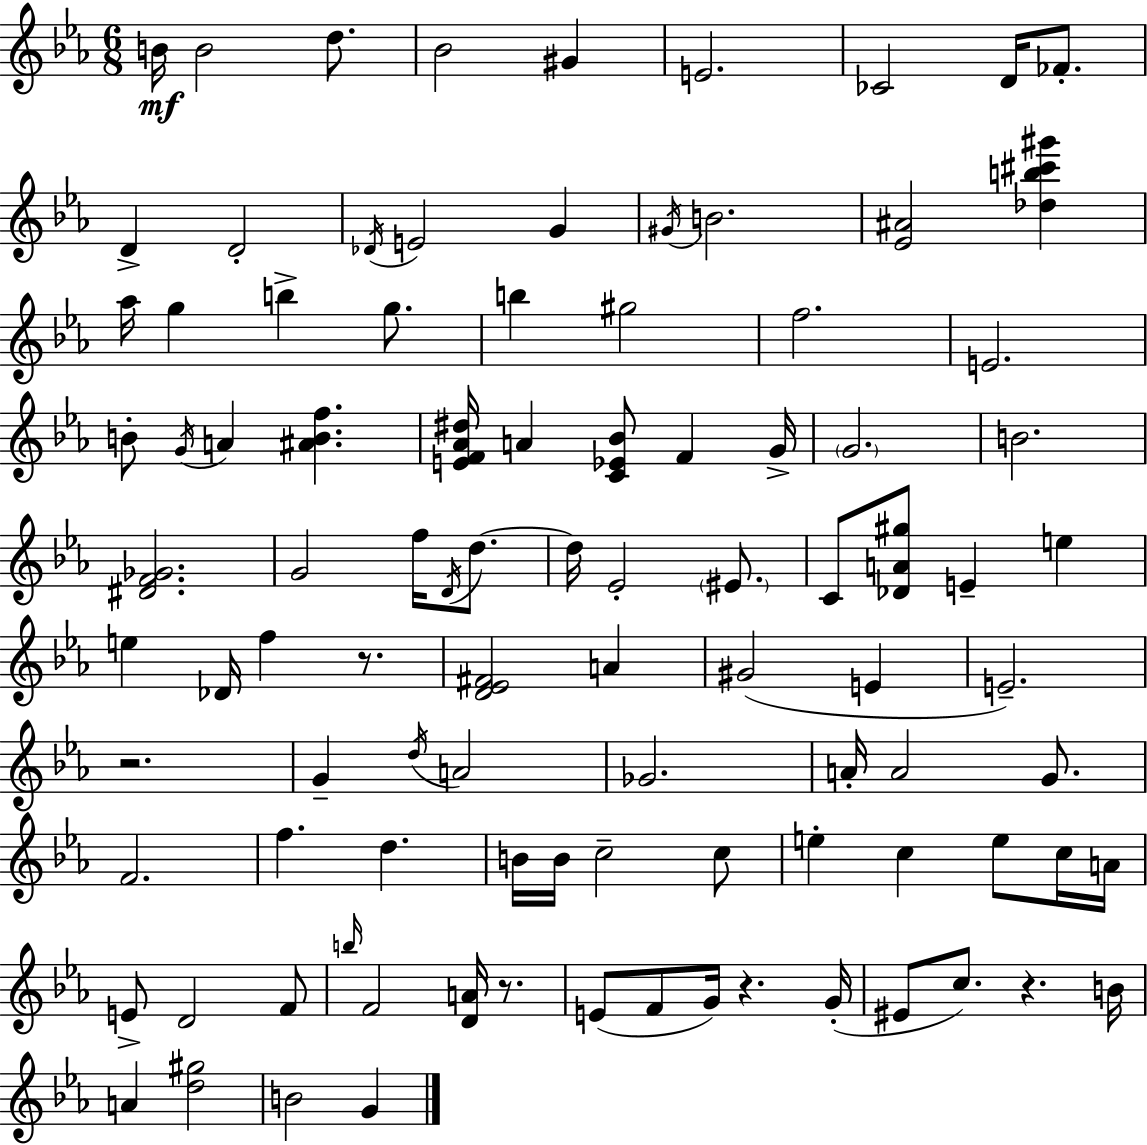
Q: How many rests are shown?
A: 5